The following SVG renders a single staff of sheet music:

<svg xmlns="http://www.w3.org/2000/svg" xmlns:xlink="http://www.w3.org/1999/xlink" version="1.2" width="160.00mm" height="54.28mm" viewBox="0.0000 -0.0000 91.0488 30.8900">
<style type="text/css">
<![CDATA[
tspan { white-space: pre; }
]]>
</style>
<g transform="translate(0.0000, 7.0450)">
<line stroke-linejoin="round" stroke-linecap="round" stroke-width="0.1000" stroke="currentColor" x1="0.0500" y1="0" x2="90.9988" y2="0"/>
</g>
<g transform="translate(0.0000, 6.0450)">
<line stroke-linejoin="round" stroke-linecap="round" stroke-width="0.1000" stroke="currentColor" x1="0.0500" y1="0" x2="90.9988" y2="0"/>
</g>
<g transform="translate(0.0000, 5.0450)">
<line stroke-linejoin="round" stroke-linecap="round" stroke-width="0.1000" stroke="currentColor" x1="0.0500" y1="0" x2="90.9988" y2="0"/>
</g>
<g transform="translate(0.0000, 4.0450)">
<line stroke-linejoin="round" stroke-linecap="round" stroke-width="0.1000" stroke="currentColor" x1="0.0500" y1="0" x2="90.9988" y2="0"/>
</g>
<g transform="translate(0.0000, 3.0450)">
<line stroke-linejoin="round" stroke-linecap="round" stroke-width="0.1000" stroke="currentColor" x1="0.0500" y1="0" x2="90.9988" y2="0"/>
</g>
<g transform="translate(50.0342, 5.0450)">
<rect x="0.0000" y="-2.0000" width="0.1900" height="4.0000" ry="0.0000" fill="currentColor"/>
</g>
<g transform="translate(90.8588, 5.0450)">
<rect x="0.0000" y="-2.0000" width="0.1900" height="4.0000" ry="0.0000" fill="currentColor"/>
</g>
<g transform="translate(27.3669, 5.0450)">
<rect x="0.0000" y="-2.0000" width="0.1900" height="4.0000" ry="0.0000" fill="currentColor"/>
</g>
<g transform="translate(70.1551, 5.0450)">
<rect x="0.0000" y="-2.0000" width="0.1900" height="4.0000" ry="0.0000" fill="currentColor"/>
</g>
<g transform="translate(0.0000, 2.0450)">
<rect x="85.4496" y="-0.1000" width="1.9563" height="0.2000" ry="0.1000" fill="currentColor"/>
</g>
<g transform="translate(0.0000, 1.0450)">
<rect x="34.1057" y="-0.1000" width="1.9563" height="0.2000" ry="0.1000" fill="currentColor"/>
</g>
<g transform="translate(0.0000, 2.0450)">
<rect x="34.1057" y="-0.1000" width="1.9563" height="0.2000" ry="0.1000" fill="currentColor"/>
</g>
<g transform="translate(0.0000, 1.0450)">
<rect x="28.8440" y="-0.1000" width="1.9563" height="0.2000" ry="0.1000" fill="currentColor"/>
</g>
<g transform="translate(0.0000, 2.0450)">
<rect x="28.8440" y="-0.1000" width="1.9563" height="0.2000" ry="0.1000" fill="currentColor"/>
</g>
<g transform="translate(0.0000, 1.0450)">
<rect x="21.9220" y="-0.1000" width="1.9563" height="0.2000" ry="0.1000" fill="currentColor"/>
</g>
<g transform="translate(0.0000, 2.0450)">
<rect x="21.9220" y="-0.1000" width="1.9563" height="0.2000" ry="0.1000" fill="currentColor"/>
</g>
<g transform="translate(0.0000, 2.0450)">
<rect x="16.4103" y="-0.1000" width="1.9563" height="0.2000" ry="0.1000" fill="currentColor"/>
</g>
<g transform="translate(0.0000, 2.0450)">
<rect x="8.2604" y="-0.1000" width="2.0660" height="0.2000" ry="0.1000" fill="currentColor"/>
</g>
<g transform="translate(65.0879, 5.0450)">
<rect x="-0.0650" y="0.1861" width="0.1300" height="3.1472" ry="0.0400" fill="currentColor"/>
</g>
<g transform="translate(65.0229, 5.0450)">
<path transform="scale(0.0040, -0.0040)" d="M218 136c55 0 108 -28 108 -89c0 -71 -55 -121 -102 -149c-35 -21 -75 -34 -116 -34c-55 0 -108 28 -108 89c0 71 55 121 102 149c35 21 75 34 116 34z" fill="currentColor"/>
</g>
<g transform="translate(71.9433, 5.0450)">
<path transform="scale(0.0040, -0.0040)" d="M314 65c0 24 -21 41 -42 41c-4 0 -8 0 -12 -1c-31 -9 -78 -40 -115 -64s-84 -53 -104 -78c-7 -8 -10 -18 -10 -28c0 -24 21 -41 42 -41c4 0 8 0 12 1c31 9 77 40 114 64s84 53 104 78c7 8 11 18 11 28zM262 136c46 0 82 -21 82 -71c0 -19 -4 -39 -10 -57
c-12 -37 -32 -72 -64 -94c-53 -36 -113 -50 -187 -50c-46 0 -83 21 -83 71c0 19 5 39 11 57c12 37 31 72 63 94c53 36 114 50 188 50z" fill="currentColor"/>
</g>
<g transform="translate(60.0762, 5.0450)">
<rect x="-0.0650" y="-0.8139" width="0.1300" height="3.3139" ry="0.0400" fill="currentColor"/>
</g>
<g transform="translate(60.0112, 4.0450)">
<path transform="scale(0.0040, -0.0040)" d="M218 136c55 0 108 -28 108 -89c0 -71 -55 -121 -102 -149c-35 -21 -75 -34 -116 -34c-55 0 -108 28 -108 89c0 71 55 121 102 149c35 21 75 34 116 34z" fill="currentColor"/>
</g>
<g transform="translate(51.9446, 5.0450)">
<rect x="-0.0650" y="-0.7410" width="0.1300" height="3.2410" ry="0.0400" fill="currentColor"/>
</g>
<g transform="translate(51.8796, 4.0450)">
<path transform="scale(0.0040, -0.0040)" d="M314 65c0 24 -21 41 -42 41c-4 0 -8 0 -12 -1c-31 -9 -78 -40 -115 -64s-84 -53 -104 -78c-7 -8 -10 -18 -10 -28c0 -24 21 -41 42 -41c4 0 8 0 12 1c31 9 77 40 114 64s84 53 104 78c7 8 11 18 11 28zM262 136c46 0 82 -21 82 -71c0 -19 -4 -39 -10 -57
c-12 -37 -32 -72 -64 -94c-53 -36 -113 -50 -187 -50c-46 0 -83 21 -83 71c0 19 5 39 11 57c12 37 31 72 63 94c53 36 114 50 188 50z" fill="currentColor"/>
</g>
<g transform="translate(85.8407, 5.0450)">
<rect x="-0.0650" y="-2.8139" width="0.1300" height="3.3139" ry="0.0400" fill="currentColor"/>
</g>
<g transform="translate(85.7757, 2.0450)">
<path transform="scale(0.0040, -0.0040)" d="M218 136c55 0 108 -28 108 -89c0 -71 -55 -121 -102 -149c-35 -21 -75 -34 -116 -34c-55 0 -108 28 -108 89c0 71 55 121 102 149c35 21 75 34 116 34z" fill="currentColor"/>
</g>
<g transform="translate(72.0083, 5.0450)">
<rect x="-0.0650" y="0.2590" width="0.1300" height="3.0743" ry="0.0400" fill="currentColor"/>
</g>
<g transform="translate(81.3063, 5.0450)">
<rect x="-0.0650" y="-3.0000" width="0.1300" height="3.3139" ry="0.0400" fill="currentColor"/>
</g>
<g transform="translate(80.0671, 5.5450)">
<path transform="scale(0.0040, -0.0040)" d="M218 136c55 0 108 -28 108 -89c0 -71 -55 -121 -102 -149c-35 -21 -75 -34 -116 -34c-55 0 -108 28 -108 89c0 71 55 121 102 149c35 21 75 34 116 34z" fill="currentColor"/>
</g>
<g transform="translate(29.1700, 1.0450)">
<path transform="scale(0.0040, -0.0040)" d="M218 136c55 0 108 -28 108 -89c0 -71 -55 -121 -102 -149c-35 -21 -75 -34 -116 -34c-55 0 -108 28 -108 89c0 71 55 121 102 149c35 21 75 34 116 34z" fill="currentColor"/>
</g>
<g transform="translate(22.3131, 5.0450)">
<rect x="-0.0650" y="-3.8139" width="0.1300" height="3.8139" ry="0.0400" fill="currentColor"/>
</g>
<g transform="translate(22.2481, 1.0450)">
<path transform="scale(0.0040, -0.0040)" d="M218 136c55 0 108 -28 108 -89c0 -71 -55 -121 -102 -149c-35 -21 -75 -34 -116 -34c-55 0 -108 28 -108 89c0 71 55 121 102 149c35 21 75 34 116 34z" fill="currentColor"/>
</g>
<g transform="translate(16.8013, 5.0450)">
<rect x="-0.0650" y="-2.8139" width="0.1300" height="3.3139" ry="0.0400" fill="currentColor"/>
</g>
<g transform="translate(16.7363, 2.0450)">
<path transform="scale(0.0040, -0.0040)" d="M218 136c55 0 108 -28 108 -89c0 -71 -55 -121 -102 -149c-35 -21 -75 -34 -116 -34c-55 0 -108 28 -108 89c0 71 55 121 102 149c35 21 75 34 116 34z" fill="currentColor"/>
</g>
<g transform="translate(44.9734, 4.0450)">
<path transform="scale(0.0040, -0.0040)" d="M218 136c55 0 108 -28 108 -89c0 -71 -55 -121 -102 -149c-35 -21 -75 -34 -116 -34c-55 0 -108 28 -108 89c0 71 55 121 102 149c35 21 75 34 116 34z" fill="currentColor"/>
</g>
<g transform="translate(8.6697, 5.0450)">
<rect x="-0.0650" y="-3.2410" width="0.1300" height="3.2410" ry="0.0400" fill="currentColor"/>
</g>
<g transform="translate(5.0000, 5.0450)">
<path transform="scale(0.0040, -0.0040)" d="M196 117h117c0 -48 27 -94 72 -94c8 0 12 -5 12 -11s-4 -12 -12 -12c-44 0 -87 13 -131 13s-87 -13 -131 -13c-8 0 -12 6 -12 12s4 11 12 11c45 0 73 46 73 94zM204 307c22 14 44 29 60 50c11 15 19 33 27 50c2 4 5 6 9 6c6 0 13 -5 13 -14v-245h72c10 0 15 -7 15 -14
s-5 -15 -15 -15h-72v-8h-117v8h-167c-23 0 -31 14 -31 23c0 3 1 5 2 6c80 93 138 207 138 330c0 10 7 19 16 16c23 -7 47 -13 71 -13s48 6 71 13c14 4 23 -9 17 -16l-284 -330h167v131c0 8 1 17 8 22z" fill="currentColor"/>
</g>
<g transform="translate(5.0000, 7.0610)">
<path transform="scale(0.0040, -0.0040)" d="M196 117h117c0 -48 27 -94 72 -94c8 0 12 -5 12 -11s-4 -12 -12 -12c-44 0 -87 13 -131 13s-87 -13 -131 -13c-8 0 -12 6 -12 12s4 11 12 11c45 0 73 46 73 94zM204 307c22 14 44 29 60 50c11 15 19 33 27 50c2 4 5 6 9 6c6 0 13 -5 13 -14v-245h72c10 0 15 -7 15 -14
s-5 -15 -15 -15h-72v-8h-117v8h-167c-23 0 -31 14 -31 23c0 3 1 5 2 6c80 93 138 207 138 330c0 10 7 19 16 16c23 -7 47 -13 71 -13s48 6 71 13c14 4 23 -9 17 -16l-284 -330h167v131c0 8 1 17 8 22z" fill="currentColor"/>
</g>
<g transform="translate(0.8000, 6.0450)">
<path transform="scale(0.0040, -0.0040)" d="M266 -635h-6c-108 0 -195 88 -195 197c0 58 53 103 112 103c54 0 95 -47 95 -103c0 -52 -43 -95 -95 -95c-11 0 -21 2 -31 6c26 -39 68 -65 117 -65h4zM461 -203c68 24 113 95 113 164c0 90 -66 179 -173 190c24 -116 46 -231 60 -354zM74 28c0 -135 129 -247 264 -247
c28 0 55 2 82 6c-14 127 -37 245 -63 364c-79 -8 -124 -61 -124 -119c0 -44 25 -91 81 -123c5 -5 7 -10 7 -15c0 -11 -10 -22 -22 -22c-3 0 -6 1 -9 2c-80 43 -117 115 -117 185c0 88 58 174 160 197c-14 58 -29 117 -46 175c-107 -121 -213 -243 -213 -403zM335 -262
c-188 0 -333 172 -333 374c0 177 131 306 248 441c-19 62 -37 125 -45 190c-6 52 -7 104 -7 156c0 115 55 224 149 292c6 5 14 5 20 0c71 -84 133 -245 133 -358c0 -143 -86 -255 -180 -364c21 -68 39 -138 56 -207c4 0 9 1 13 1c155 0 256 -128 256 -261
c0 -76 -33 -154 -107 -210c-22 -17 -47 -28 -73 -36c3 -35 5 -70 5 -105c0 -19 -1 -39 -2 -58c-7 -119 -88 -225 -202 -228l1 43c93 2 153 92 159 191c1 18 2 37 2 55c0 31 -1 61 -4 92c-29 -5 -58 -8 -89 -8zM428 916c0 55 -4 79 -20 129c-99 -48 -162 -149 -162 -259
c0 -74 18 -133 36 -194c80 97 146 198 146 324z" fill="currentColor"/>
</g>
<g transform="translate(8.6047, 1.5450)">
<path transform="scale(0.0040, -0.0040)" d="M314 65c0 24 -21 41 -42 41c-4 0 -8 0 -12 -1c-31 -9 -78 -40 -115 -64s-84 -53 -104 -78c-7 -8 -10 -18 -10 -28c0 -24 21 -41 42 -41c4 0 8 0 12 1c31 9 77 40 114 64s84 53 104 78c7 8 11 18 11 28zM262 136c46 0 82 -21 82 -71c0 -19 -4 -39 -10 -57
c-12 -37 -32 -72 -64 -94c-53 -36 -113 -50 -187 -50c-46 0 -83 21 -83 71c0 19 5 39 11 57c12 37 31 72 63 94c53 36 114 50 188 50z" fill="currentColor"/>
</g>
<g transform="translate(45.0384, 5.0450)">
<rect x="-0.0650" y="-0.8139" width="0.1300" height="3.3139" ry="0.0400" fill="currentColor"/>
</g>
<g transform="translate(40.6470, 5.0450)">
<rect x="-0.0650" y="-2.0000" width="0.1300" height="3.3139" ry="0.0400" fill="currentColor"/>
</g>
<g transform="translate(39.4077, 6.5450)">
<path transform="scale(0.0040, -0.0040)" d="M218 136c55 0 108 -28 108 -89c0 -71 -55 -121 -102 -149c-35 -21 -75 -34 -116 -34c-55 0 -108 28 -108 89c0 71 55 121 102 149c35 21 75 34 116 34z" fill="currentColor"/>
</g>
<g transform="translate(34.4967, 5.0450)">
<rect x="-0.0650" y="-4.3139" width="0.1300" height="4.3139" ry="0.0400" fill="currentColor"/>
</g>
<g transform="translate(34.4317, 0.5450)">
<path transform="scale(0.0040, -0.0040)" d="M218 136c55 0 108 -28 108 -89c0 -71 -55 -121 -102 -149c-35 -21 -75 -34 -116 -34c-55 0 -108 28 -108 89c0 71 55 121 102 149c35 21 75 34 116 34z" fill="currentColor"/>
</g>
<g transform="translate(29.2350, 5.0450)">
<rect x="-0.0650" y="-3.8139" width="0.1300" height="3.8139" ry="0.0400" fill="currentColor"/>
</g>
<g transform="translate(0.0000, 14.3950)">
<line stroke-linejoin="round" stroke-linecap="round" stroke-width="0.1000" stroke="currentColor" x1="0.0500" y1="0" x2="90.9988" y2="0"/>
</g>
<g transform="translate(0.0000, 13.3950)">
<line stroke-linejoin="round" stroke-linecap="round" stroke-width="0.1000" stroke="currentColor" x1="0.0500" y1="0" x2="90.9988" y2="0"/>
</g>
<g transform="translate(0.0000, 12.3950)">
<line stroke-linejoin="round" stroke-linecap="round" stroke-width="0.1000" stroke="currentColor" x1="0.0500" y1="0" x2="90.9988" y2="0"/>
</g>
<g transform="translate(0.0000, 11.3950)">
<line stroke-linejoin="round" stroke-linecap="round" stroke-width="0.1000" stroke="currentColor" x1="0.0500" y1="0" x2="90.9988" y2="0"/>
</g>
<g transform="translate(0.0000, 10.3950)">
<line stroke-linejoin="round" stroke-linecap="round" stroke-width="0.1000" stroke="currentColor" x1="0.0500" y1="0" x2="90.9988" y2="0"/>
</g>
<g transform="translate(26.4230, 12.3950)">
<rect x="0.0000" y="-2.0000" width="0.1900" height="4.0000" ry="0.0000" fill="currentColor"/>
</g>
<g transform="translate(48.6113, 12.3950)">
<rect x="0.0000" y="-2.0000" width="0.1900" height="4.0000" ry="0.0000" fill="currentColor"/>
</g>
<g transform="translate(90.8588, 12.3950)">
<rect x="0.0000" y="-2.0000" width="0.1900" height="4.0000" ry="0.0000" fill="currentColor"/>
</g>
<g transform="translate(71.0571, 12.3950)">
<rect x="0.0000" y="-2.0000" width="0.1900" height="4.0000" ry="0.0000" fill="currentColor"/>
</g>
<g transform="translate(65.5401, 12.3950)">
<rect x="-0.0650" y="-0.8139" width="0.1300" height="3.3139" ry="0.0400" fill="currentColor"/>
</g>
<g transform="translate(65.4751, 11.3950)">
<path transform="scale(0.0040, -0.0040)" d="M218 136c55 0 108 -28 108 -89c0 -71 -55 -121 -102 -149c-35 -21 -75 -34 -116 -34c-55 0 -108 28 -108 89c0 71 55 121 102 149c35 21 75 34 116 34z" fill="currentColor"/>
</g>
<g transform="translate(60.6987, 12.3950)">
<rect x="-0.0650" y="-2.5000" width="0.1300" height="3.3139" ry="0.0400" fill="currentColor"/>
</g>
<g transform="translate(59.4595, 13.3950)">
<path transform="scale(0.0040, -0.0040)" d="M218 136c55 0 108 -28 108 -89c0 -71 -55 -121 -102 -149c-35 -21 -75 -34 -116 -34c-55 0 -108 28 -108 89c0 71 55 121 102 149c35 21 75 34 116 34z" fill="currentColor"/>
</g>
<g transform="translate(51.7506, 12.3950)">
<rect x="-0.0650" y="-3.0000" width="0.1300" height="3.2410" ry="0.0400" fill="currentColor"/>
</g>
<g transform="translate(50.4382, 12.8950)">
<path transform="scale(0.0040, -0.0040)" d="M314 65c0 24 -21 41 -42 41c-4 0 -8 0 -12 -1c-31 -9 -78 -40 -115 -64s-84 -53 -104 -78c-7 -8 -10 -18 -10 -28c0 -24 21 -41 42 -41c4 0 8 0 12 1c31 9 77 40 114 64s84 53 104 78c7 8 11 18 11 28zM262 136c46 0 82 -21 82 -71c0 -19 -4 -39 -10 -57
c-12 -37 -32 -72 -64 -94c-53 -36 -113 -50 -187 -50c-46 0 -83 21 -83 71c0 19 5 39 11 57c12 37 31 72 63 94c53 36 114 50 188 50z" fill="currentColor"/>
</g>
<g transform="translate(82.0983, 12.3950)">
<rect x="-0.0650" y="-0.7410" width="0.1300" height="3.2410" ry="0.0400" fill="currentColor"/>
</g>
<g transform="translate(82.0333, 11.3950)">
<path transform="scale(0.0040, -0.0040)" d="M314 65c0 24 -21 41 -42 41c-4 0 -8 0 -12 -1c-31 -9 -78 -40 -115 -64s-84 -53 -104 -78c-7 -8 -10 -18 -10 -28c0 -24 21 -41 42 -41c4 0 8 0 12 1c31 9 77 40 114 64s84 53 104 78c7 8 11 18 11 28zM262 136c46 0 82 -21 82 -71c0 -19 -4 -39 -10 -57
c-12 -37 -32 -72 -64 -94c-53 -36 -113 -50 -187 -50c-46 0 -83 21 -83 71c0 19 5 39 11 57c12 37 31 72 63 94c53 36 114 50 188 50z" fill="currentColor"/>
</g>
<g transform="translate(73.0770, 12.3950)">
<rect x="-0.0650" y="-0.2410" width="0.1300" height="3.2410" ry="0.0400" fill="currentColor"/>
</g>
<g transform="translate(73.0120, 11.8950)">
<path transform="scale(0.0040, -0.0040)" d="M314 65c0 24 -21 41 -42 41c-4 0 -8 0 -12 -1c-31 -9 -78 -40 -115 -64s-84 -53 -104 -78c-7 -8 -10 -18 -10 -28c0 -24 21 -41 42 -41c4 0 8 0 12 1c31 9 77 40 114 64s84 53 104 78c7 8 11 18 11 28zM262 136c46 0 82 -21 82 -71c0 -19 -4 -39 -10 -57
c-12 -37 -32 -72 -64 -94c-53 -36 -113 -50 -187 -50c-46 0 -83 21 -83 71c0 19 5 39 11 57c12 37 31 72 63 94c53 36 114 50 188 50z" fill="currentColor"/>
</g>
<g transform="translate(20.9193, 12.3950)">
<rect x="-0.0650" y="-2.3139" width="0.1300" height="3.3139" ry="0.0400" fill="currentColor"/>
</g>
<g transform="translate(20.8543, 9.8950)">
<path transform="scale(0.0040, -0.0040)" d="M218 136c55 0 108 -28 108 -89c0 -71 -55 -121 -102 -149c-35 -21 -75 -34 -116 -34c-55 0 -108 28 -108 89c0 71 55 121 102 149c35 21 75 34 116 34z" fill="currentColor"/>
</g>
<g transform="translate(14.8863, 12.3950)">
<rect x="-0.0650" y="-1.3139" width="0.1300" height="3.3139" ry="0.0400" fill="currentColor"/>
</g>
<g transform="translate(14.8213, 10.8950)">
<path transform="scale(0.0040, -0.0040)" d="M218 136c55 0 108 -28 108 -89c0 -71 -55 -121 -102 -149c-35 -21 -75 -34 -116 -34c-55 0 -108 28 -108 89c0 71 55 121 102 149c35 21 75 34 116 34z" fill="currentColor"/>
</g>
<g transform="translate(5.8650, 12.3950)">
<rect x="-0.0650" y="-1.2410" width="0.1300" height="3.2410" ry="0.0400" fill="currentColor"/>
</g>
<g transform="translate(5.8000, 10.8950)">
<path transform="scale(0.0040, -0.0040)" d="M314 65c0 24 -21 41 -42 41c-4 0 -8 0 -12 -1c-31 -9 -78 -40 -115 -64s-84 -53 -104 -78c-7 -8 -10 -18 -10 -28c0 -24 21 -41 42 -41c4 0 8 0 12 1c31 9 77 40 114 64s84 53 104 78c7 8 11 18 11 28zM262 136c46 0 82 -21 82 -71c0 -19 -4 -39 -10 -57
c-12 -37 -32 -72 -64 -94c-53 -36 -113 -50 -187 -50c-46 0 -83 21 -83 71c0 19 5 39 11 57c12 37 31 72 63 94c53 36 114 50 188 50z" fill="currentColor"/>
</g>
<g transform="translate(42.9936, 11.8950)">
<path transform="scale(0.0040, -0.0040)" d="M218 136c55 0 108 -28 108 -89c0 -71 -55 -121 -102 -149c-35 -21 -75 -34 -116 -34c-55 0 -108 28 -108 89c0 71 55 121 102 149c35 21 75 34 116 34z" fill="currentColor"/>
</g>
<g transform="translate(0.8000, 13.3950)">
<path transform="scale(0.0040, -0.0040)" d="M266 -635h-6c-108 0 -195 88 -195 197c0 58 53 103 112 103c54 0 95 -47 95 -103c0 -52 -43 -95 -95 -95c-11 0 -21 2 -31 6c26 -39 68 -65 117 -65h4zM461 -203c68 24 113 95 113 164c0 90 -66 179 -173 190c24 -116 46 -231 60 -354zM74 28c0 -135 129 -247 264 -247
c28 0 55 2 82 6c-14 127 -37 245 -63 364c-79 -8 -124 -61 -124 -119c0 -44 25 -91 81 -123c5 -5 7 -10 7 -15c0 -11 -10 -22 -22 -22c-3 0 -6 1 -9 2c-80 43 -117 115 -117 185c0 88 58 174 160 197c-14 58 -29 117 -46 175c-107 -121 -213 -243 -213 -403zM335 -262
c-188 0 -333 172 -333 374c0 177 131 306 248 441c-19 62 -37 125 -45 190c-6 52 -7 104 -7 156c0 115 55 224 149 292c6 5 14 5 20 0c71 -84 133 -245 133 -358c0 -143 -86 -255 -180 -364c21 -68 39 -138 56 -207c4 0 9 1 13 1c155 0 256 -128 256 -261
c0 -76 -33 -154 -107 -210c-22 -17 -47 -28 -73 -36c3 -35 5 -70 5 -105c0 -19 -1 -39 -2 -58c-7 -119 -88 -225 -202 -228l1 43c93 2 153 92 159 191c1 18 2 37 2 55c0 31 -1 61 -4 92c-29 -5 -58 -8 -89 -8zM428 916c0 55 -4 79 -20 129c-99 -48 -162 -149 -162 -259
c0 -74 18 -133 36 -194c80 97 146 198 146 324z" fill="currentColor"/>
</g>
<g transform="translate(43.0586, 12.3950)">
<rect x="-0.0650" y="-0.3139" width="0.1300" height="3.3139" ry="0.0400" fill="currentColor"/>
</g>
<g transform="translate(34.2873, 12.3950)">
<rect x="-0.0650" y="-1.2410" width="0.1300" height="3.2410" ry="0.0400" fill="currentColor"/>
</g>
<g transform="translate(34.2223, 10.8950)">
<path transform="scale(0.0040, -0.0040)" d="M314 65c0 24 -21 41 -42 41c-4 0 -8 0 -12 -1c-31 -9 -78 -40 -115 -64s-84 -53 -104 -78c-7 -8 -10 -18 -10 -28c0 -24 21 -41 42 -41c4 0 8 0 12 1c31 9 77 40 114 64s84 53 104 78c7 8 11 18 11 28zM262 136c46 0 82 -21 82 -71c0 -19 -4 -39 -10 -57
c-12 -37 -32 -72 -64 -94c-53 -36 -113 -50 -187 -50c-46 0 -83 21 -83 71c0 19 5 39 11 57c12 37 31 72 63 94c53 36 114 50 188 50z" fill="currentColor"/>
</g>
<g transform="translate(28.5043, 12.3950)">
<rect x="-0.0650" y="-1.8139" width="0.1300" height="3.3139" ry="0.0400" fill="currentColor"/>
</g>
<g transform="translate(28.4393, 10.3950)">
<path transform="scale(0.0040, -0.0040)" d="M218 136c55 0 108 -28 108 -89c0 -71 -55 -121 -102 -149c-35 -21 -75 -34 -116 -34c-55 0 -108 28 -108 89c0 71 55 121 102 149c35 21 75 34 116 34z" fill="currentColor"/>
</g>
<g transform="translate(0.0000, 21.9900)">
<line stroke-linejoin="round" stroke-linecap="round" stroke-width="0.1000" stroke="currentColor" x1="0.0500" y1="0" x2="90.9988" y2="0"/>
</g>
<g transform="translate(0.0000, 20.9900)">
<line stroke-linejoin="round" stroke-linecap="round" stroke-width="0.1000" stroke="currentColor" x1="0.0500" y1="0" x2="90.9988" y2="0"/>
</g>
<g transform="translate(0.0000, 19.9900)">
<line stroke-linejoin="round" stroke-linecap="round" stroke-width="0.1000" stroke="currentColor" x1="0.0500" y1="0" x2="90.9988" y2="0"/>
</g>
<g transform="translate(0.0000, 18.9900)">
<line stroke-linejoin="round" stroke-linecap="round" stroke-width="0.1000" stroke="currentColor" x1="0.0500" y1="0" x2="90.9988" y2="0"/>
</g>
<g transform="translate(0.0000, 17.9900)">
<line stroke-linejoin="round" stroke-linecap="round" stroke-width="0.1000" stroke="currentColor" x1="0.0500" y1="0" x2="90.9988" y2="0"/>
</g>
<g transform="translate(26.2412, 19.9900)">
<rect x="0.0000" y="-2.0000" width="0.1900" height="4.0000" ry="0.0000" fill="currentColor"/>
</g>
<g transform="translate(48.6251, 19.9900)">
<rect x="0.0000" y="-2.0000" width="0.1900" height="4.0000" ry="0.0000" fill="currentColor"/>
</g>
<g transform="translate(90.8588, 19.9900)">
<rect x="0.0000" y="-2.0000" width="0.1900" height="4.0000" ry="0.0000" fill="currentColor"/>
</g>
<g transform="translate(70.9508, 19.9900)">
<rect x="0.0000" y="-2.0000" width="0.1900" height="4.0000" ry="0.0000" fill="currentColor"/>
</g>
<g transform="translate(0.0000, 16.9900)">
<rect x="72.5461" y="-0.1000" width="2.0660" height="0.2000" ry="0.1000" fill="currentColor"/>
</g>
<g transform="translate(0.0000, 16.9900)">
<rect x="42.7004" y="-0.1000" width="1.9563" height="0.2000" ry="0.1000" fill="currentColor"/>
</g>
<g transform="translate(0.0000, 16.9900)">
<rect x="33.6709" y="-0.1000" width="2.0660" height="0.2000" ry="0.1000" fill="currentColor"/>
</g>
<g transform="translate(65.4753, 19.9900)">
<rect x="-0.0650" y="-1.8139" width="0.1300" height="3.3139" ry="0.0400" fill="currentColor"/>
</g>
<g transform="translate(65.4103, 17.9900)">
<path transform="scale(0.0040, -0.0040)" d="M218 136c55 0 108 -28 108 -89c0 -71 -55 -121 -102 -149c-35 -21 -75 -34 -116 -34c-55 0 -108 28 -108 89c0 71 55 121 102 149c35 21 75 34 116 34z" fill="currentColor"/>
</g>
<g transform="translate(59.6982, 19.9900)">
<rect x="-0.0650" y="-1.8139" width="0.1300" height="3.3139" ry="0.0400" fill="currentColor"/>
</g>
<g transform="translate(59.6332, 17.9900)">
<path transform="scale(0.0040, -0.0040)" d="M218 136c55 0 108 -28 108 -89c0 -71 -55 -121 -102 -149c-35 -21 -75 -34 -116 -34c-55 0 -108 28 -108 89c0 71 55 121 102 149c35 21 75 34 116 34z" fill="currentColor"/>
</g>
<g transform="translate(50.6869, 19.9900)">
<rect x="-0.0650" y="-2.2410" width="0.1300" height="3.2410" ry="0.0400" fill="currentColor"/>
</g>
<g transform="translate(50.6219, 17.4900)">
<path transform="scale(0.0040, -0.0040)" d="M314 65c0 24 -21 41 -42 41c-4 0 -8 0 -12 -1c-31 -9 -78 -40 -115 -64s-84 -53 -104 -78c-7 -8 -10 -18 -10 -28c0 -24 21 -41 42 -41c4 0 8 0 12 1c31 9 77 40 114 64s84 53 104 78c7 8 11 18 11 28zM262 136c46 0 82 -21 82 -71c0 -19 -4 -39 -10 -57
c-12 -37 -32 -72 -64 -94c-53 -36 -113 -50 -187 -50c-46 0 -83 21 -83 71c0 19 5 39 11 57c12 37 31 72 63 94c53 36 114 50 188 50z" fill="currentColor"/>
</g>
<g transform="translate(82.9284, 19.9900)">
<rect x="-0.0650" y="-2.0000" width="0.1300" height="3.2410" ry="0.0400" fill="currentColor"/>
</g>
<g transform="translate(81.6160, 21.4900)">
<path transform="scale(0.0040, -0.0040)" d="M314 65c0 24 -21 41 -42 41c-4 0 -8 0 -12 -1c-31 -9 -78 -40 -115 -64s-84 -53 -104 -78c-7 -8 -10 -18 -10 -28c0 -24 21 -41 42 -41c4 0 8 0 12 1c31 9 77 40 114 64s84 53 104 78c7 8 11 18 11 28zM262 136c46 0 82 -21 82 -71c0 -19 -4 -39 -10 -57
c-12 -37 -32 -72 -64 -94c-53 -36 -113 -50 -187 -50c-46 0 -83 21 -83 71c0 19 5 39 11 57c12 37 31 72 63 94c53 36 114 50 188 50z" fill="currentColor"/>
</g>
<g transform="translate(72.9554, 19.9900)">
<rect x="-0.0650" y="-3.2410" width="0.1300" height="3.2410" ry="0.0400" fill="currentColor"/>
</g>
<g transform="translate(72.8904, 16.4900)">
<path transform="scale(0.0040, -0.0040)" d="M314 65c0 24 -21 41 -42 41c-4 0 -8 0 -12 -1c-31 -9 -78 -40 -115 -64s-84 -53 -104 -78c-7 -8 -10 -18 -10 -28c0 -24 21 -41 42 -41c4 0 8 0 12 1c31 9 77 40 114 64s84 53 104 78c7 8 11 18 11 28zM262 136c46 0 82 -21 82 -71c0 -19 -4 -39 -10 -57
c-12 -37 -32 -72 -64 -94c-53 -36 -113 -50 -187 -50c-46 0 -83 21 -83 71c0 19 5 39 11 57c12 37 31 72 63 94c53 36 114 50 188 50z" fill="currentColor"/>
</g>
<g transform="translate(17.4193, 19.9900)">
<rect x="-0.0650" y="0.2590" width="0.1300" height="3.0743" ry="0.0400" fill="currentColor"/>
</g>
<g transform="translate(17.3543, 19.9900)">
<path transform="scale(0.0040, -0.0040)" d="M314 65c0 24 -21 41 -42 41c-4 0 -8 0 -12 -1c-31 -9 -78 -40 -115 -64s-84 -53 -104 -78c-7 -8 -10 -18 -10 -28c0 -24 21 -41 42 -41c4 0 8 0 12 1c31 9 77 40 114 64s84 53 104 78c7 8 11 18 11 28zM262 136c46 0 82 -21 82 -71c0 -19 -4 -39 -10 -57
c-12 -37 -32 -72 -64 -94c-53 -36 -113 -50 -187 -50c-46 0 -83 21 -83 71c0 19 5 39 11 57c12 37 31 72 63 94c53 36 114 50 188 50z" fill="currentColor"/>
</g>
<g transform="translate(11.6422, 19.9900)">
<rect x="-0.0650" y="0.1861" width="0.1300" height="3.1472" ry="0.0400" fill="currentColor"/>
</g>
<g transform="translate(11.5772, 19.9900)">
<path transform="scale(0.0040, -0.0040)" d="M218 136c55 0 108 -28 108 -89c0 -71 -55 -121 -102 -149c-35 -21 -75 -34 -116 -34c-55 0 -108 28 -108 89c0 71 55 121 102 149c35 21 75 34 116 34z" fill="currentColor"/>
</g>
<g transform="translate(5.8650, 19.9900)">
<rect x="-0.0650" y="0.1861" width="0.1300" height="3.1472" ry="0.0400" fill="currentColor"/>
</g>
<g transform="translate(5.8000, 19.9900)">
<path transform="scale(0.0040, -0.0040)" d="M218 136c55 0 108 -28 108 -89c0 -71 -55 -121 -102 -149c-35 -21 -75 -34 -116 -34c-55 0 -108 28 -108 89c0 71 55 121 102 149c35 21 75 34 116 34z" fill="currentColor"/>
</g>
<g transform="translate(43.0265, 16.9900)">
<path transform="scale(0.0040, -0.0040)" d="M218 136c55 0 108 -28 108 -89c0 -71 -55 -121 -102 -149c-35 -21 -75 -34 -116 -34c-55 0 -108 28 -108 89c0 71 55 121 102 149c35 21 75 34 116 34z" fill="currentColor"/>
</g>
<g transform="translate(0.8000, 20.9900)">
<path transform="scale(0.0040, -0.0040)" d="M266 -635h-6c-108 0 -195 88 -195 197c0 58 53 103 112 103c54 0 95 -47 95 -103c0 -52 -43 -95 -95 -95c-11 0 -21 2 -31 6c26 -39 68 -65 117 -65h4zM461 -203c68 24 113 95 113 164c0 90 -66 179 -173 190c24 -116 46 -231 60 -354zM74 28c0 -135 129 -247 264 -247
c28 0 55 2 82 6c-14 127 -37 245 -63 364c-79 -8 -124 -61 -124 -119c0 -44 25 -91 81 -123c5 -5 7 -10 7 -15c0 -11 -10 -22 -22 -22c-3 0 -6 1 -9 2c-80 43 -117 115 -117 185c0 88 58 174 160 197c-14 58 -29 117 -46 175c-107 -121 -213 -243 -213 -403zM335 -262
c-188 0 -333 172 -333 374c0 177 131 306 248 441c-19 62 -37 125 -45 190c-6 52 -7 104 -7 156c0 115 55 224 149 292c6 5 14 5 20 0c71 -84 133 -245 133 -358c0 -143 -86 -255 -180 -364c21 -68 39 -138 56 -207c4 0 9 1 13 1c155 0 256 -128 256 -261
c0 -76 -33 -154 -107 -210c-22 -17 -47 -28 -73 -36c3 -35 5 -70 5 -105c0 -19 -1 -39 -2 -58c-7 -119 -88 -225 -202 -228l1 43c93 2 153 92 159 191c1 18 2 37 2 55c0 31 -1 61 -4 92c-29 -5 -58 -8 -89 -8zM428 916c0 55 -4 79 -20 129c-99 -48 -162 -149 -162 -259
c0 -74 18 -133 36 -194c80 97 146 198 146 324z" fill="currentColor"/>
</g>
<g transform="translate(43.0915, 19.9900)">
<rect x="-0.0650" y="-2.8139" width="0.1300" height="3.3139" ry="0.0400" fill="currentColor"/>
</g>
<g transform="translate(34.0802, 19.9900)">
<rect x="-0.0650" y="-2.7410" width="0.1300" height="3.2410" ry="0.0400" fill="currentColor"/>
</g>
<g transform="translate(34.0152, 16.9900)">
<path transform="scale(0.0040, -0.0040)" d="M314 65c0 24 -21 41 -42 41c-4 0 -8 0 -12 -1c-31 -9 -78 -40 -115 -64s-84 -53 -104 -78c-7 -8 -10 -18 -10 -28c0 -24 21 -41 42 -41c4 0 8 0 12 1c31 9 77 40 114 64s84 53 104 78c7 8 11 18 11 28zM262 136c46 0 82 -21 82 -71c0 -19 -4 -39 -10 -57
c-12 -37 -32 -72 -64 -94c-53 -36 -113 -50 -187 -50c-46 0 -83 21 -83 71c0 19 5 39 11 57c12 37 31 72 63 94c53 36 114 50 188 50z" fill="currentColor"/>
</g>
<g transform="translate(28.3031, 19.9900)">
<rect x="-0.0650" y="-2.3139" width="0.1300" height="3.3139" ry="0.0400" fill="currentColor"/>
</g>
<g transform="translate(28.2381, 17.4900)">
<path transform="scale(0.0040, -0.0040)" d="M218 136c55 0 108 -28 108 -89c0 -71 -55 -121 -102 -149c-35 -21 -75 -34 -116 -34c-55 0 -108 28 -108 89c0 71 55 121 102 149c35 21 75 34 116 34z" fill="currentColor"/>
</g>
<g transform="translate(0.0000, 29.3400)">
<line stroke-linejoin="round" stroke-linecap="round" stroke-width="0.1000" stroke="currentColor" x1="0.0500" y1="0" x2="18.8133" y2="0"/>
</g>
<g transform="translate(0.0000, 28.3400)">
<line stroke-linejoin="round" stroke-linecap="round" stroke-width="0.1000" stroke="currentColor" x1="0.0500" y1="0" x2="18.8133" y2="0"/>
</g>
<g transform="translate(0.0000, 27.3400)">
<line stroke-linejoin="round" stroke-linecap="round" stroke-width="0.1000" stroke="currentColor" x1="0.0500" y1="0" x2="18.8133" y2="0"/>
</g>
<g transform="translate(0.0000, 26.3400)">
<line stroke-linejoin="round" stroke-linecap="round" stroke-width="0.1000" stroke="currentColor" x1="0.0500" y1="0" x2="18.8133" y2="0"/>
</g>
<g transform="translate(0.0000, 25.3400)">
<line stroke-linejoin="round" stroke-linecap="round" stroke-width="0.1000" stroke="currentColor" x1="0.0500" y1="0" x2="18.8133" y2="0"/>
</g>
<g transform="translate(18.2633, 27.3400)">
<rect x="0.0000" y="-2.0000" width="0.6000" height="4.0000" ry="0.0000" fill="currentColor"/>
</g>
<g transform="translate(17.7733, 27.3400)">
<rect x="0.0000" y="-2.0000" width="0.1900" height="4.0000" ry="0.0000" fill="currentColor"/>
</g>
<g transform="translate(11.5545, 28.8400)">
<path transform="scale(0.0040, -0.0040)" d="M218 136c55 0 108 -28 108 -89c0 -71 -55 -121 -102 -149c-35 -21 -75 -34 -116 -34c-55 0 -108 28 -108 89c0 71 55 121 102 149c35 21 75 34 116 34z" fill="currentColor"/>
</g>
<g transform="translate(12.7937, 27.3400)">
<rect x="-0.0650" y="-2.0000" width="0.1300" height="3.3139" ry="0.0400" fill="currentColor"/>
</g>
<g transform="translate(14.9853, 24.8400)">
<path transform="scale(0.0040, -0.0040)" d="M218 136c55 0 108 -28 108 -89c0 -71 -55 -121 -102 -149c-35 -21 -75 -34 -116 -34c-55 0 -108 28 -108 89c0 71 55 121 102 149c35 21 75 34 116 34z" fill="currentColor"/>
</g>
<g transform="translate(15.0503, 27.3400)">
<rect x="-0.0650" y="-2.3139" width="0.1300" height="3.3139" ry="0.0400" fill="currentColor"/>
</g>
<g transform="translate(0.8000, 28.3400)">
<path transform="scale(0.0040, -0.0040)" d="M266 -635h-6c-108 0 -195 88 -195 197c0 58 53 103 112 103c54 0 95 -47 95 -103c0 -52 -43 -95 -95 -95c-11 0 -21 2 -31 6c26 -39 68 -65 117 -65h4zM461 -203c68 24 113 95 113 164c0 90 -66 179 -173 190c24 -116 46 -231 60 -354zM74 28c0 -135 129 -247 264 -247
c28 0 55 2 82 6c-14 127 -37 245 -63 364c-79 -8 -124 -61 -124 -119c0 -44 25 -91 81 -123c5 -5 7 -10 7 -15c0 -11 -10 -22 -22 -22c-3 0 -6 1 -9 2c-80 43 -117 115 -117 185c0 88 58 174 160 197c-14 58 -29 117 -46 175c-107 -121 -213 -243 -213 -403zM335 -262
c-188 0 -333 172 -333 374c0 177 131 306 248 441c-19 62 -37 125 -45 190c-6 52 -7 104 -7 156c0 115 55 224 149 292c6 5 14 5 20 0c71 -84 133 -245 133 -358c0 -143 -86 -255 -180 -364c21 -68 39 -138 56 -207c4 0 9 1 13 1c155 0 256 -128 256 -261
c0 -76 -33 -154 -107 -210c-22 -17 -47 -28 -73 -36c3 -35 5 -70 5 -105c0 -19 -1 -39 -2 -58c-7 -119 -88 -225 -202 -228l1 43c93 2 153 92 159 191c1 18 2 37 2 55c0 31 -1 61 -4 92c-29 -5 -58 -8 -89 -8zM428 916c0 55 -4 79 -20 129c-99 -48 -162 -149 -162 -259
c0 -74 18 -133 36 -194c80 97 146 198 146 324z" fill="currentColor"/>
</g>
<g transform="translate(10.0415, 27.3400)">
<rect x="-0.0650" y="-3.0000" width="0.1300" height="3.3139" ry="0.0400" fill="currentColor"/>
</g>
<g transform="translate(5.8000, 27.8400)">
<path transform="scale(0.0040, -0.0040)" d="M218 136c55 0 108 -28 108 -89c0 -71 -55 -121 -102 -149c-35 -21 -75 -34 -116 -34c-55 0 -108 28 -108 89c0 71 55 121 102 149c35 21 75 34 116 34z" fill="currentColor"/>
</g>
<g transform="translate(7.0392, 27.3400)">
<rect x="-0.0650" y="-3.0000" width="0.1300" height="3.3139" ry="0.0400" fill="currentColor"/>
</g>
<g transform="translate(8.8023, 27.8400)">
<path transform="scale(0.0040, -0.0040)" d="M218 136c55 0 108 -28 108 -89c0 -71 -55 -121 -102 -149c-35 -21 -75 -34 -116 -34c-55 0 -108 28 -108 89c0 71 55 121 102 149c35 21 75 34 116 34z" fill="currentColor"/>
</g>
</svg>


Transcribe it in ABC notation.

X:1
T:
M:4/4
L:1/8
K:C
b4 a2 c'2 | c'2 d'2 F2 d2 | d4 d2 B2 | B4 A2 a2 |
e4 e2 g2 | f2 e4 c2 | A4 G2 d2 | c4 d4 |
B2 B2 B4 | g2 a4 a2 | g4 f2 f2 | b4 F4 |
A2 A2 F2 g2 |]